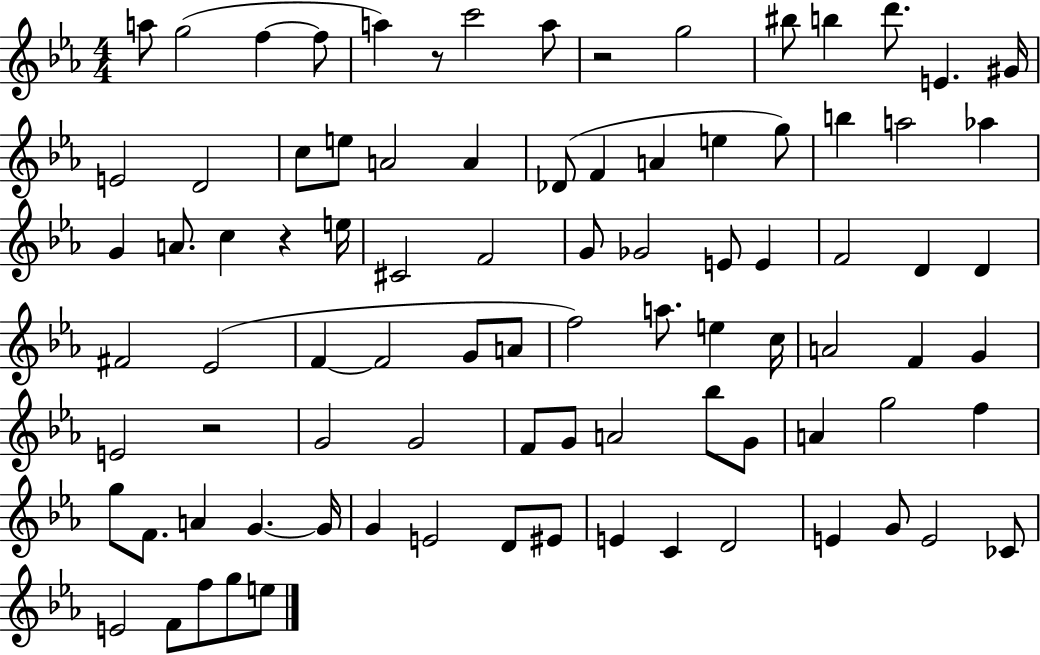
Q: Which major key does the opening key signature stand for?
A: Eb major